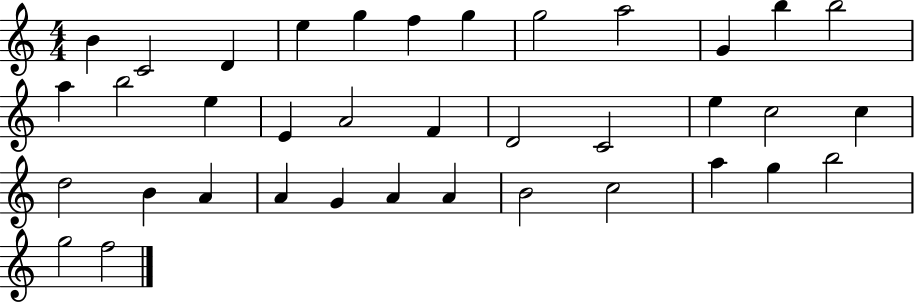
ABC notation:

X:1
T:
M:4/4
L:1/8
K:C
B2 C4 D2 | e2 g2 f2 g2 | g4 a4 | G2 b2 b4 |
a2 b4 e2 | E2 A4 F2 | D4 C4 | e2 c4 c2 |
d4 B2 A2 | A2 G2 A2 A2 | B4 c4 | a2 g2 b4 |
g4 f4 |]